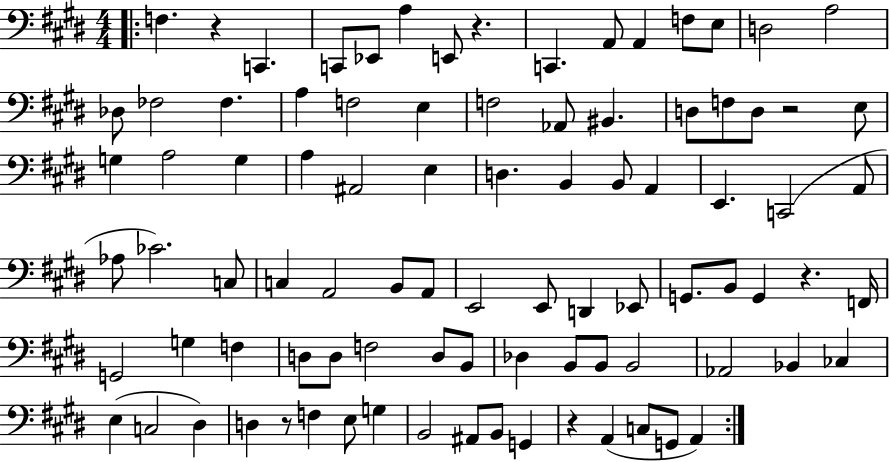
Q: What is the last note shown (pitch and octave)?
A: A2